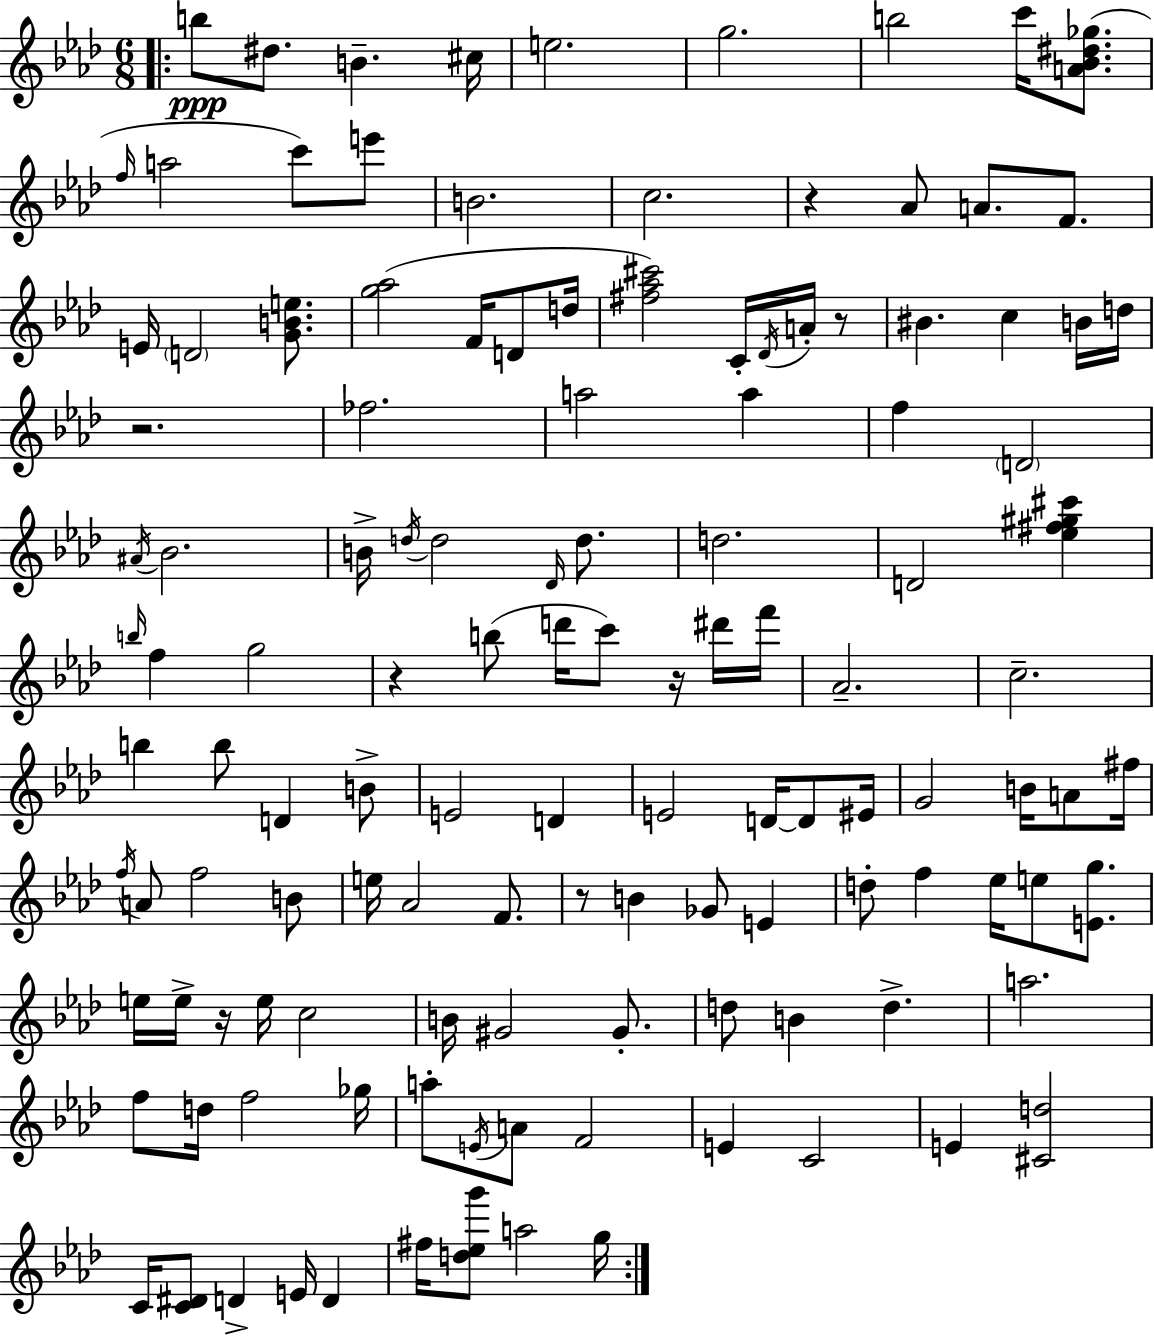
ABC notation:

X:1
T:
M:6/8
L:1/8
K:Fm
|: !ppp!=b ^d3/2 !tenuto!=B3 ^c/2 | =e6 | g6 | =b4 c'/2 ([=A_B^d_g]3/2 |
{f/2} =a4 c') =e' | =B6 | c6 | z2 A =A3/2 F3/2 |
=E/2 =D4 [G=B=e]3/2 | ([ga]4 F/2 =D =d/2 | [^fa^c']4) .=C/2 {/D/2} .=A/2 z | ^B3 c2 =B/2 =d/2 |
z6 | _f6 | =a4 =a2 | f2 =D4 |
{/^A/2} B6 | !accent!=B/2 {/=d/2} =d4 {_D/2} =d3/2 | =d6 | =D4 [e^f^g^c']2 |
{=b/2} f2 g4 | z2 (=b =d'/2 c') z/2 ^d'/2 f'/2 | !tenuto!A6 | !tenuto!c6 |
=b2 =b =D2 !accent!=B | =E4 =D2 | =E4 =D/2- =D ^E/2 | G4 =B/2 =A ^f/2 |
{/f/2} =A f4 =B | =e/2 A4 F3/2 | z =B2 _G =E2 | .=d f2 e/2 =e [=Eg]3/2 |
=e/2 !accent!=e/2 z/2 =e/2 c4 | =B/2 ^G4 .^G3/2 | =d =B2 !accent!=d3 | =a6 |
f =d/2 f4 _g/2 | .=a {/=E/2} =A F4 | =E2 C4 | =E2 [^C=d]4 |
C/2 [C^D] !accent!=D2 =E/2 =D2 | ^f/2 [=deg'] =a4 g/2 :|